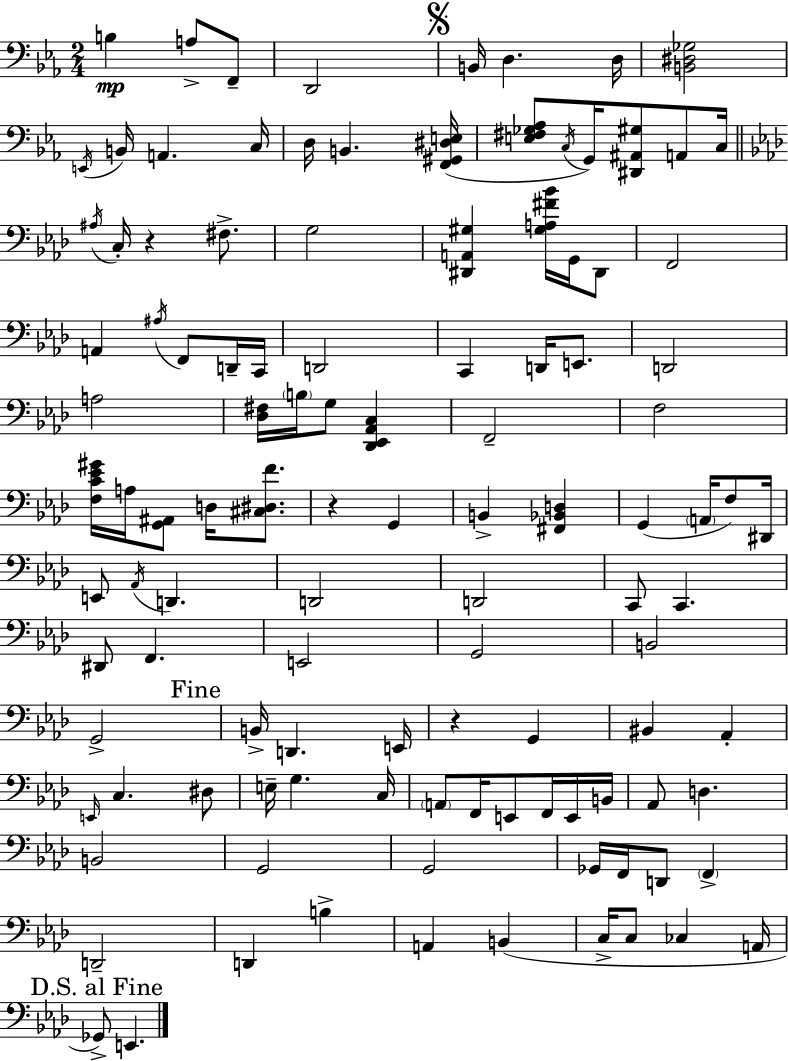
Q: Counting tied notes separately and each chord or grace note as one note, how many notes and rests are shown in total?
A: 113